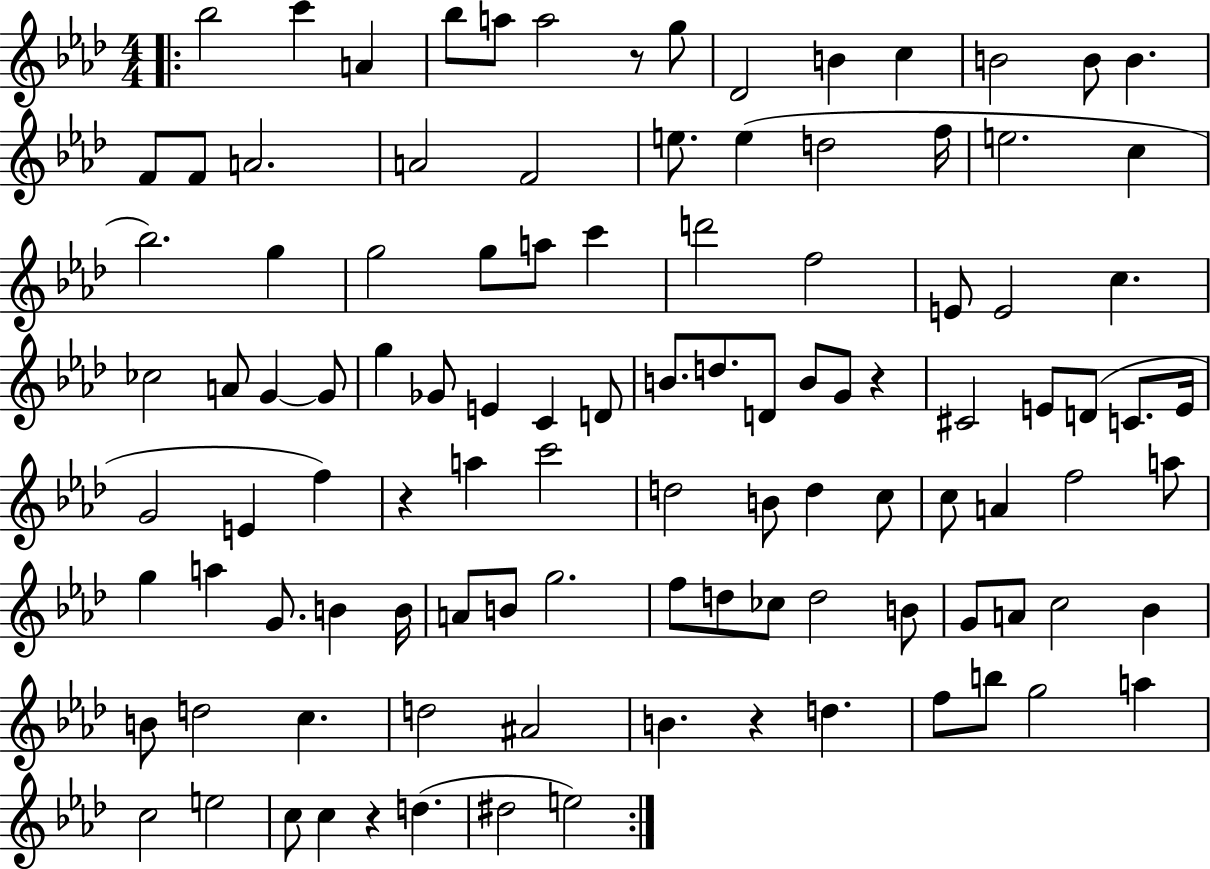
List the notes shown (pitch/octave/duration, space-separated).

Bb5/h C6/q A4/q Bb5/e A5/e A5/h R/e G5/e Db4/h B4/q C5/q B4/h B4/e B4/q. F4/e F4/e A4/h. A4/h F4/h E5/e. E5/q D5/h F5/s E5/h. C5/q Bb5/h. G5/q G5/h G5/e A5/e C6/q D6/h F5/h E4/e E4/h C5/q. Cb5/h A4/e G4/q G4/e G5/q Gb4/e E4/q C4/q D4/e B4/e. D5/e. D4/e B4/e G4/e R/q C#4/h E4/e D4/e C4/e. E4/s G4/h E4/q F5/q R/q A5/q C6/h D5/h B4/e D5/q C5/e C5/e A4/q F5/h A5/e G5/q A5/q G4/e. B4/q B4/s A4/e B4/e G5/h. F5/e D5/e Cb5/e D5/h B4/e G4/e A4/e C5/h Bb4/q B4/e D5/h C5/q. D5/h A#4/h B4/q. R/q D5/q. F5/e B5/e G5/h A5/q C5/h E5/h C5/e C5/q R/q D5/q. D#5/h E5/h